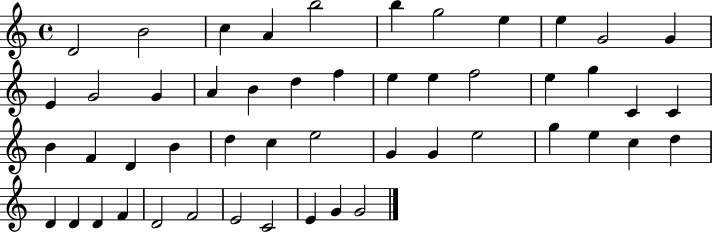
D4/h B4/h C5/q A4/q B5/h B5/q G5/h E5/q E5/q G4/h G4/q E4/q G4/h G4/q A4/q B4/q D5/q F5/q E5/q E5/q F5/h E5/q G5/q C4/q C4/q B4/q F4/q D4/q B4/q D5/q C5/q E5/h G4/q G4/q E5/h G5/q E5/q C5/q D5/q D4/q D4/q D4/q F4/q D4/h F4/h E4/h C4/h E4/q G4/q G4/h